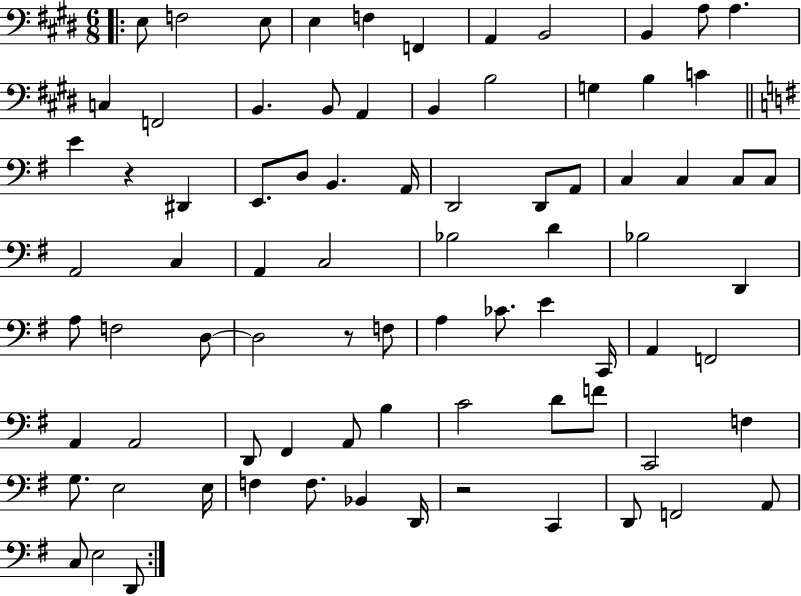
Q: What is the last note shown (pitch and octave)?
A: D2